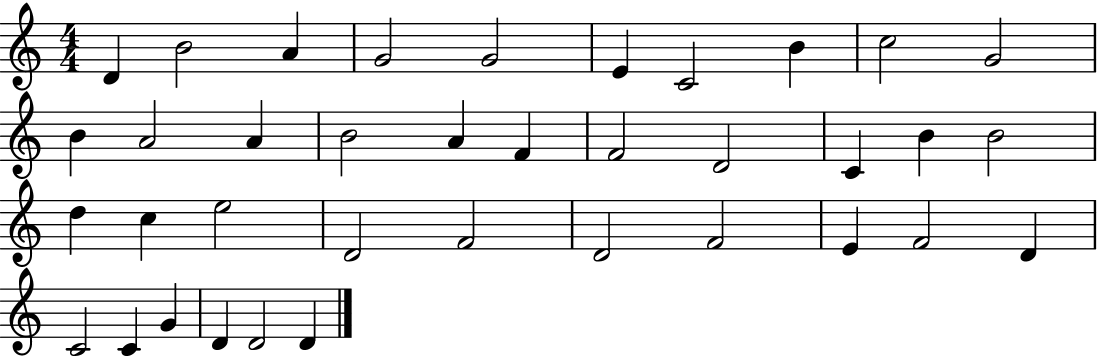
D4/q B4/h A4/q G4/h G4/h E4/q C4/h B4/q C5/h G4/h B4/q A4/h A4/q B4/h A4/q F4/q F4/h D4/h C4/q B4/q B4/h D5/q C5/q E5/h D4/h F4/h D4/h F4/h E4/q F4/h D4/q C4/h C4/q G4/q D4/q D4/h D4/q